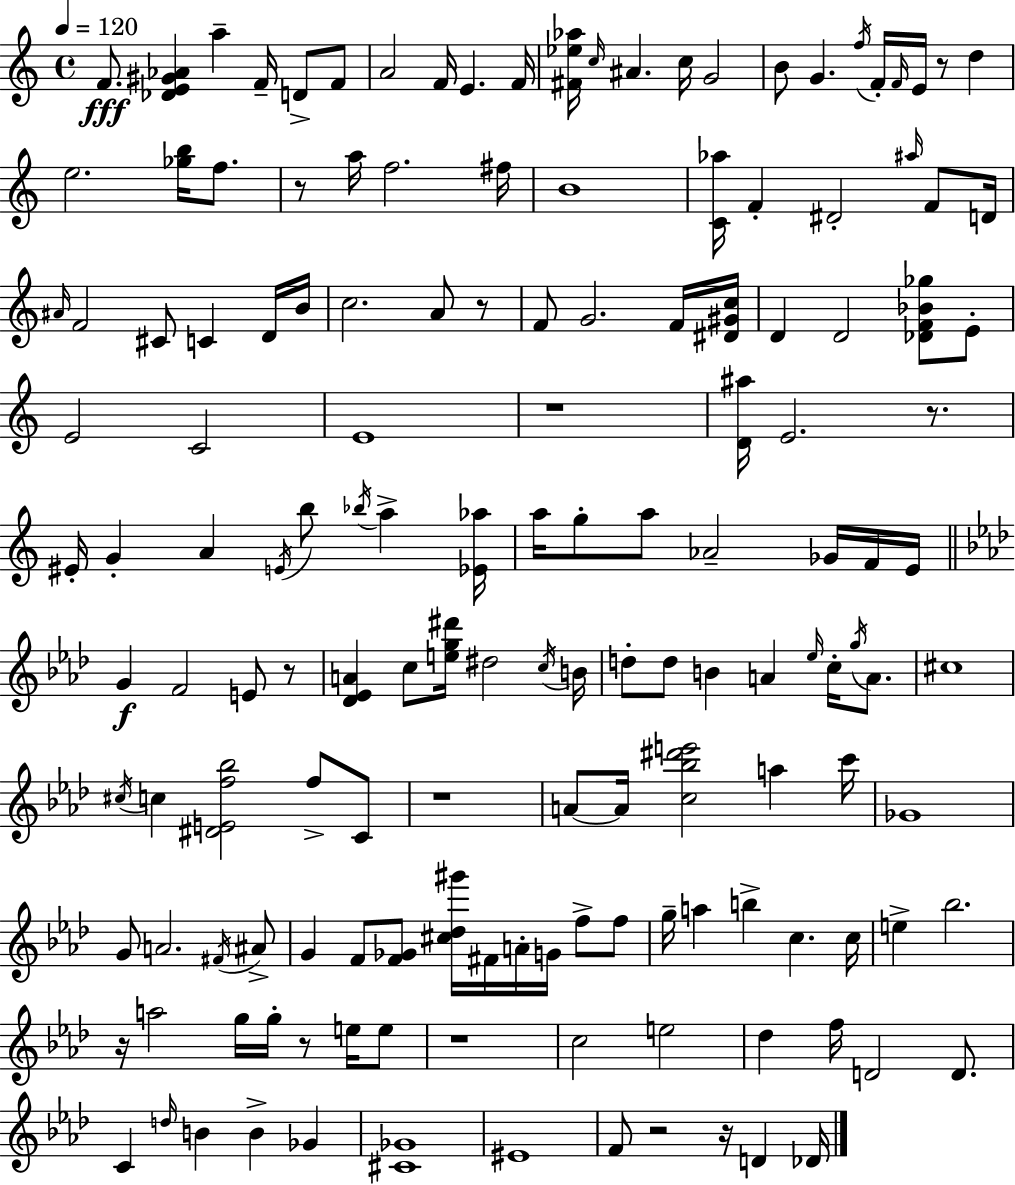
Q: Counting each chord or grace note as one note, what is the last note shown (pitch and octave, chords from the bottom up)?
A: Db4